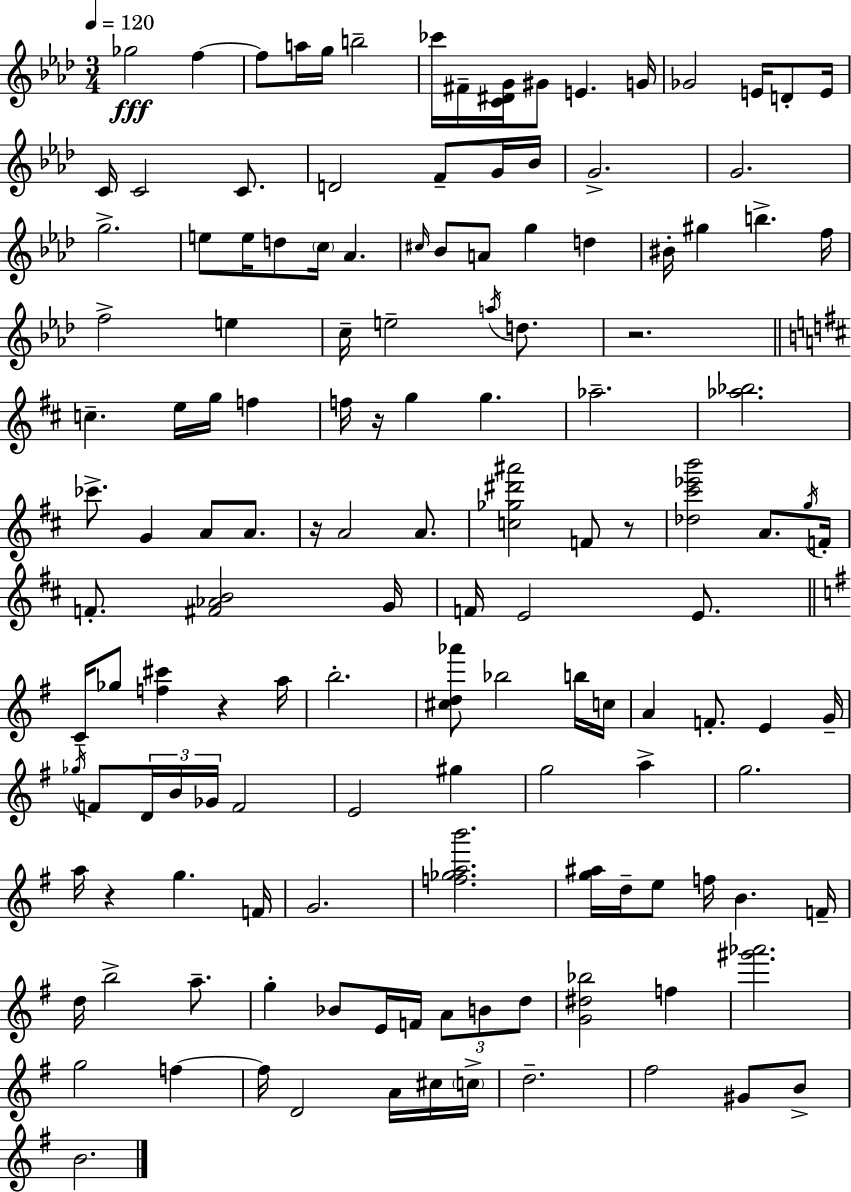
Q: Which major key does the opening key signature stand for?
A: Ab major